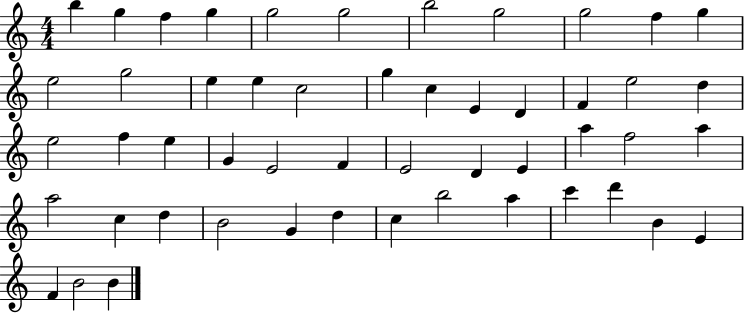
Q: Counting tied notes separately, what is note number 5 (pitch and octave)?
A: G5